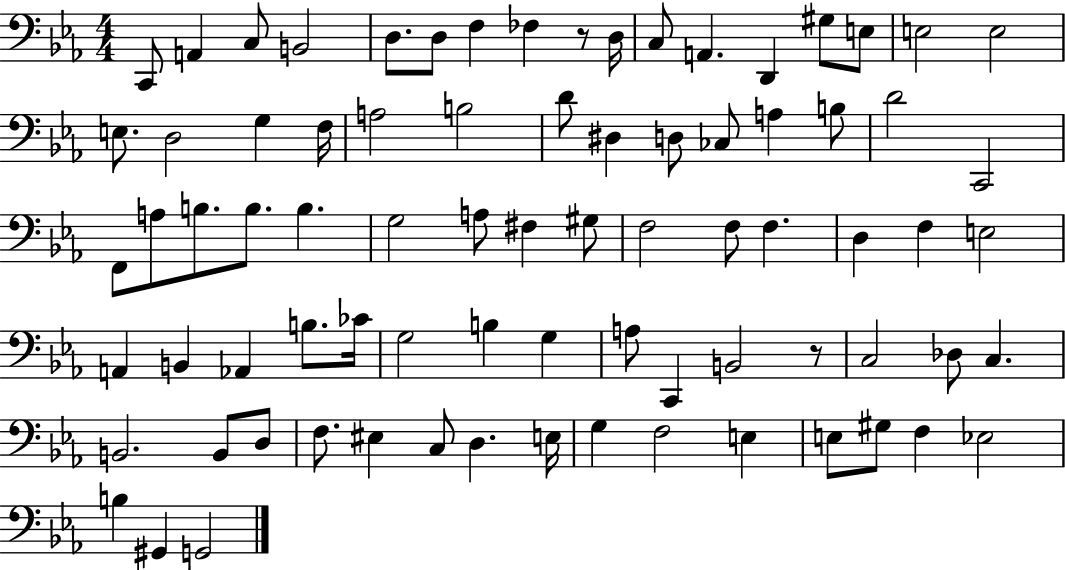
X:1
T:
M:4/4
L:1/8
K:Eb clef=bass
C,, =A,,2 C, =B,,4 | D,3/2 D, F,2 _F,2 z D,/2 | C, =A,,3 D,,2 ^G, =E, | =E,4 =E,4 |
=E,3/2 D,4 G,2 F,/2 | =A,4 =B,4 | D ^D,2 =D, _C, =A,2 =B, | D4 C,,4 |
F,, =A, =B,3/2 =B,3/2 =B,3 | G,4 =A, ^F,2 ^G, | F,4 F, F,3 | D,2 F,2 =E,4 |
=A,,2 =B,,2 _A,,2 =B,3/2 _C/2 | G,4 =B,2 G,2 | =A, C,,2 =B,,4 z | C,4 _D, C,3 |
=B,,6 =B,, D, | F,3/2 ^E,2 C, D,3 =E,/2 | G,2 F,4 =E,2 | =E, ^G, F,2 _E,4 |
=B,2 ^G,,2 =G,,4 |]